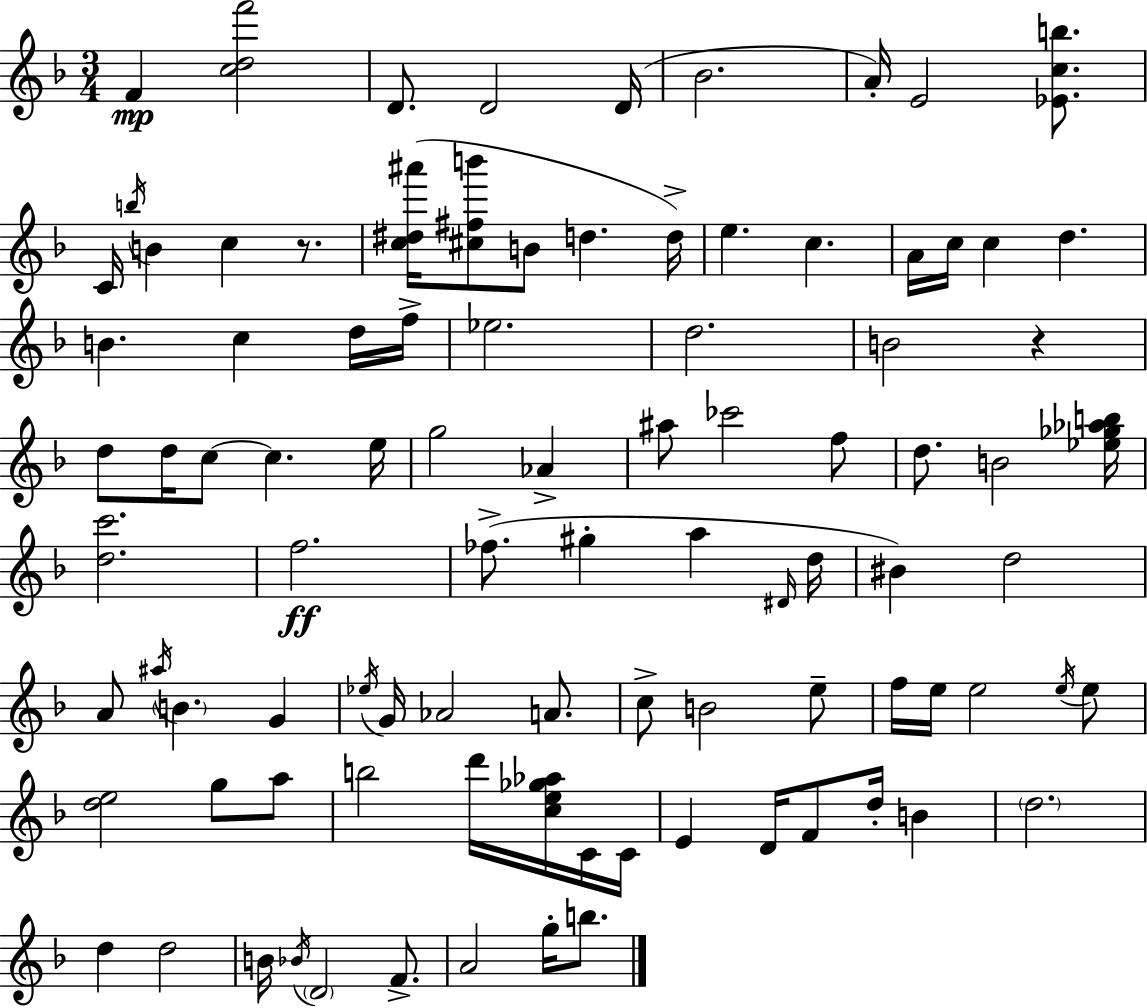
F4/q [C5,D5,F6]/h D4/e. D4/h D4/s Bb4/h. A4/s E4/h [Eb4,C5,B5]/e. C4/s {B5/s} B4/q C5/q R/e. [C5,D#5,A#6]/s [C#5,F#5,B6]/e B4/e D5/q. D5/s E5/q. C5/q. A4/s C5/s C5/q D5/q. B4/q. C5/q D5/s F5/s Eb5/h. D5/h. B4/h R/q D5/e D5/s C5/e C5/q. E5/s G5/h Ab4/q A#5/e Cb6/h F5/e D5/e. B4/h [Eb5,Gb5,Ab5,B5]/s [D5,C6]/h. F5/h. Fb5/e. G#5/q A5/q {D#4/s} D5/s B#4/q D5/h A4/e {A#5/s} B4/q. G4/q {Eb5/s} G4/s Ab4/h A4/e. C5/e B4/h E5/e F5/s E5/s E5/h {E5/s} E5/e [D5,E5]/h G5/e A5/e B5/h D6/s [C5,E5,Gb5,Ab5]/s C4/s C4/s E4/q D4/s F4/e D5/s B4/q D5/h. D5/q D5/h B4/s {Bb4/s} D4/h F4/e. A4/h G5/s B5/e.